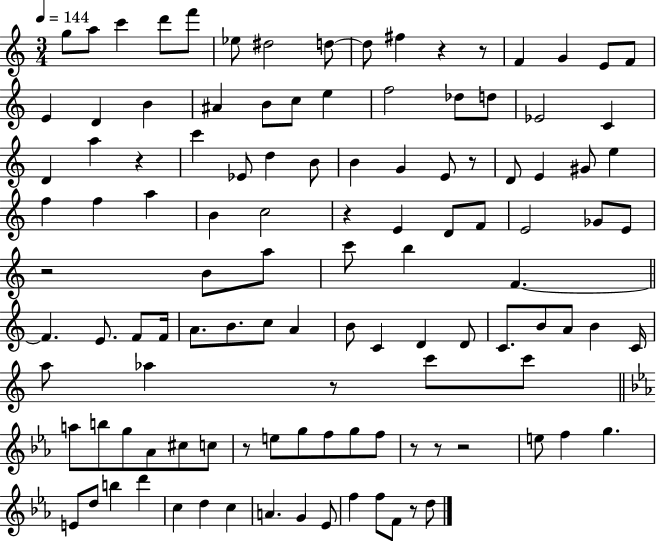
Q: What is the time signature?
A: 3/4